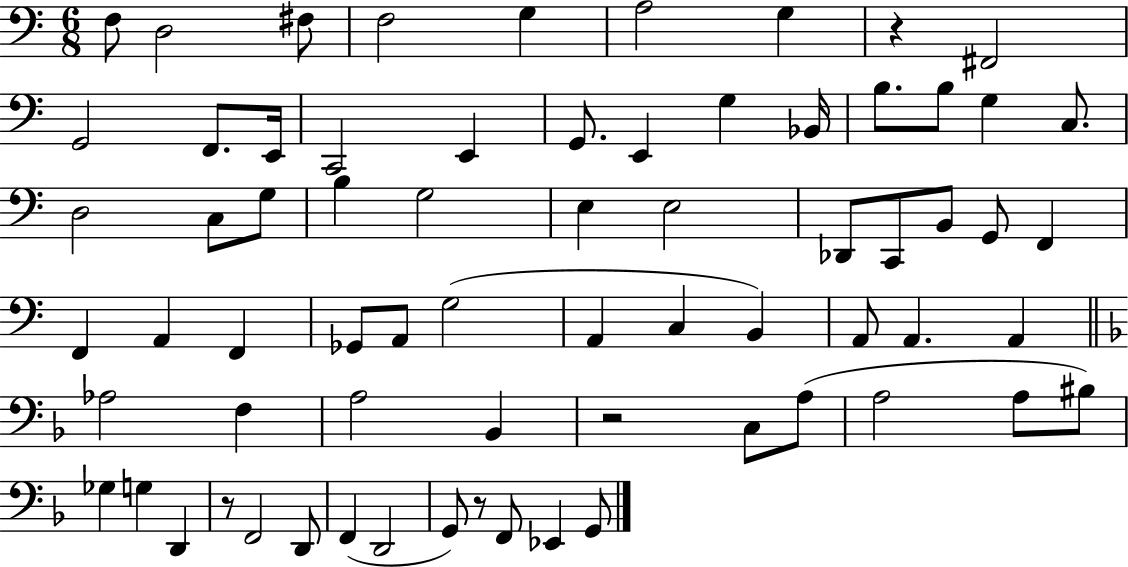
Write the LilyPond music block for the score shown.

{
  \clef bass
  \numericTimeSignature
  \time 6/8
  \key c \major
  f8 d2 fis8 | f2 g4 | a2 g4 | r4 fis,2 | \break g,2 f,8. e,16 | c,2 e,4 | g,8. e,4 g4 bes,16 | b8. b8 g4 c8. | \break d2 c8 g8 | b4 g2 | e4 e2 | des,8 c,8 b,8 g,8 f,4 | \break f,4 a,4 f,4 | ges,8 a,8 g2( | a,4 c4 b,4) | a,8 a,4. a,4 | \break \bar "||" \break \key f \major aes2 f4 | a2 bes,4 | r2 c8 a8( | a2 a8 bis8) | \break ges4 g4 d,4 | r8 f,2 d,8 | f,4( d,2 | g,8) r8 f,8 ees,4 g,8 | \break \bar "|."
}